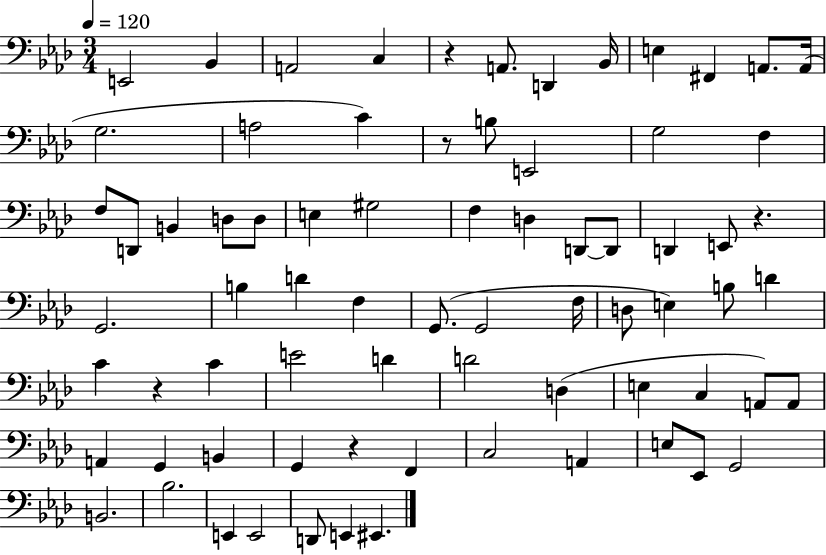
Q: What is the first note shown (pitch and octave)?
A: E2